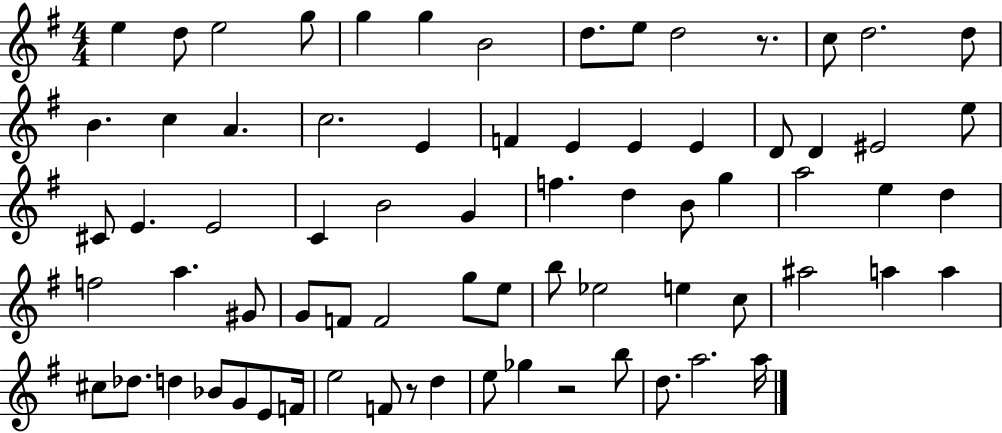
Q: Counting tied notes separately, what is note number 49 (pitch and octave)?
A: Eb5